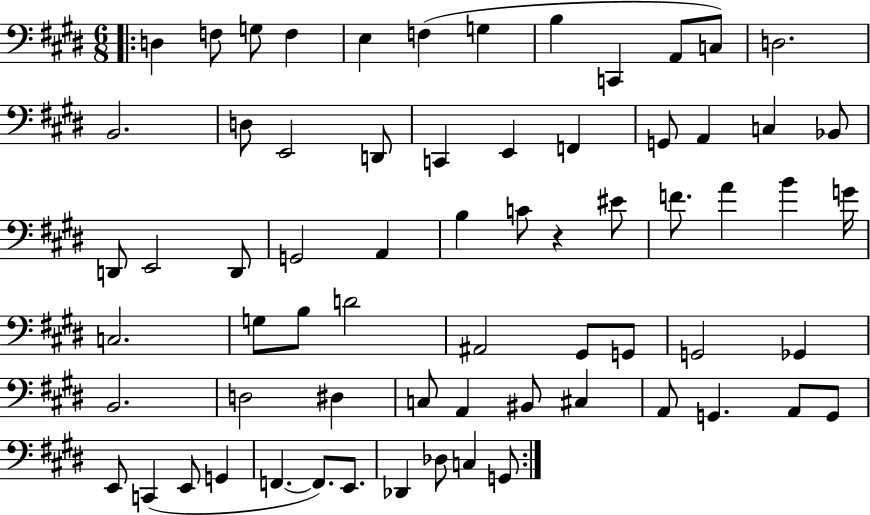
{
  \clef bass
  \numericTimeSignature
  \time 6/8
  \key e \major
  \repeat volta 2 { \bar ".|:" d4 f8 g8 f4 | e4 f4( g4 | b4 c,4 a,8 c8) | d2. | \break b,2. | d8 e,2 d,8 | c,4 e,4 f,4 | g,8 a,4 c4 bes,8 | \break d,8 e,2 d,8 | g,2 a,4 | b4 c'8 r4 eis'8 | f'8. a'4 b'4 g'16 | \break c2. | g8 b8 d'2 | ais,2 gis,8 g,8 | g,2 ges,4 | \break b,2. | d2 dis4 | c8 a,4 bis,8 cis4 | a,8 g,4. a,8 g,8 | \break e,8 c,4( e,8 g,4 | f,4.~ f,8.) e,8. | des,4 des8 c4 g,8 | }
}